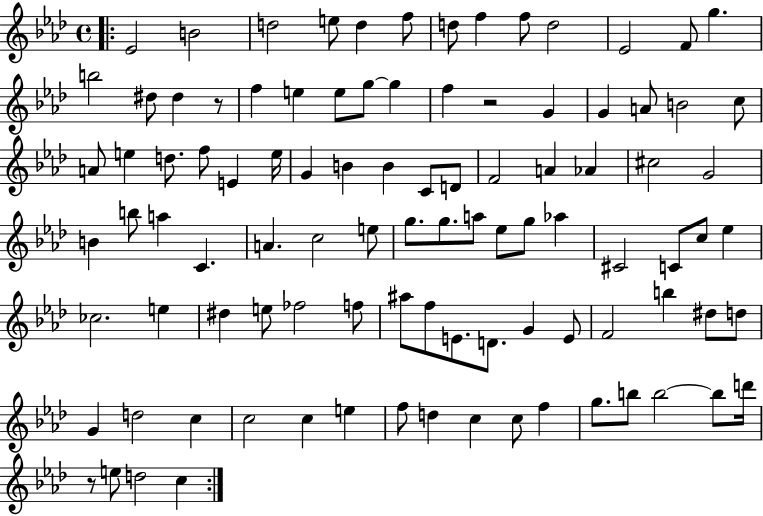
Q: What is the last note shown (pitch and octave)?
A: C5